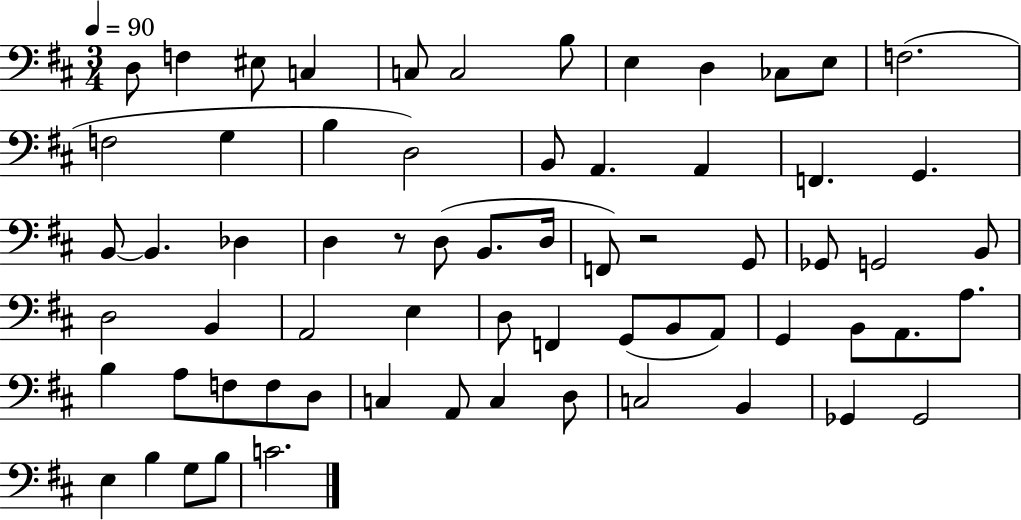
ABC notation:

X:1
T:
M:3/4
L:1/8
Q:1/4=90
K:D clef=bass
D, =F,2 ^E, =C,2 | =C, =C,4 B, | E,2 D,2 _C, E, | (=F,6 |
=F,4 G,2 | B,2 D,4) | B,, A,,3 A,,2 | =F,,3 G,,3 |
B,,- B,,3 _D,2 | D,2 z (D, B,,3/2 D,/2 | =F,,) z4 G,, | _G,, =G,,4 B,, |
D,4 B,,2 | A,,4 E,2 | D, =F,,2 (G,, B,, A,,) | G,,2 B,, A,,3/2 A,3/2 |
B,2 A, =F, =F, D, | =C,2 A,, =C,2 D, | =C,4 B,,2 | _G,,2 _G,,4 |
E,2 B,2 G, B, | =C6 |]